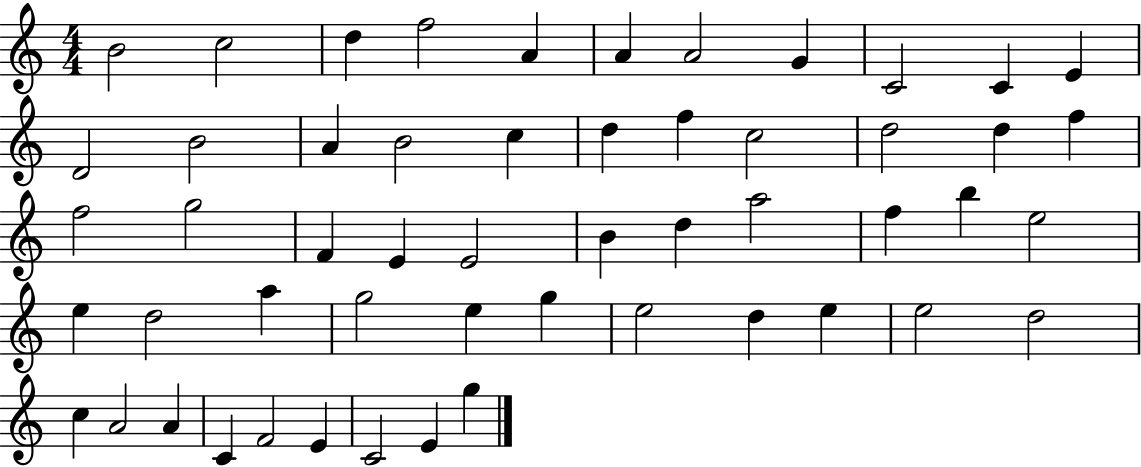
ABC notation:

X:1
T:
M:4/4
L:1/8
K:C
B4 c4 | d2 f4 A2 | A2 A4 G2 | C4 C2 E2 |
D4 B4 | A2 B4 c2 | d2 f2 c4 | d4 d2 f2 |
f4 g4 | F2 E2 E4 | B2 d2 a4 | f2 b2 e4 |
e2 d4 a2 | g4 e2 g2 | e4 d2 e2 | e4 d4 |
c2 A4 A2 | C2 F4 E2 | C4 E2 g2 |]